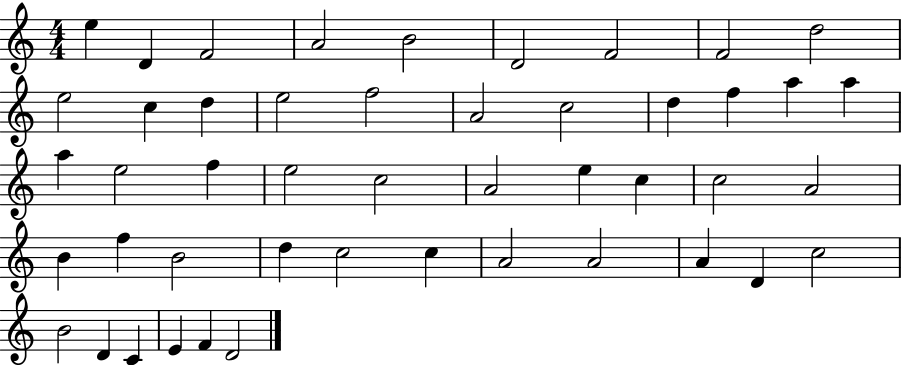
E5/q D4/q F4/h A4/h B4/h D4/h F4/h F4/h D5/h E5/h C5/q D5/q E5/h F5/h A4/h C5/h D5/q F5/q A5/q A5/q A5/q E5/h F5/q E5/h C5/h A4/h E5/q C5/q C5/h A4/h B4/q F5/q B4/h D5/q C5/h C5/q A4/h A4/h A4/q D4/q C5/h B4/h D4/q C4/q E4/q F4/q D4/h